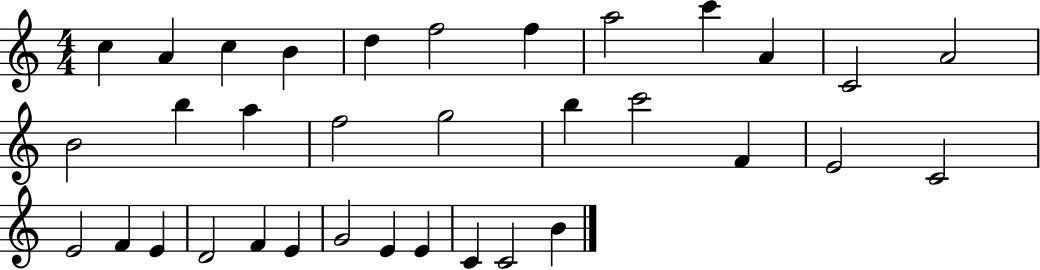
X:1
T:
M:4/4
L:1/8
K:C
c2 A2 c2 B2 | d2 f4 f2 | a4 c'2 A2 | C4 A4 |
B4 b2 a2 | f4 g4 | b2 c'4 F2 | E4 C4 |
E4 F2 E2 | D4 F2 E2 | G4 E2 E2 | C2 C4 B2 |]